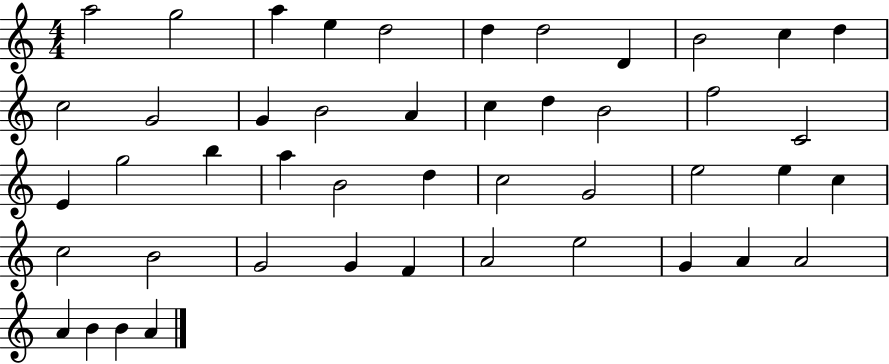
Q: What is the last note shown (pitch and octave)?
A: A4